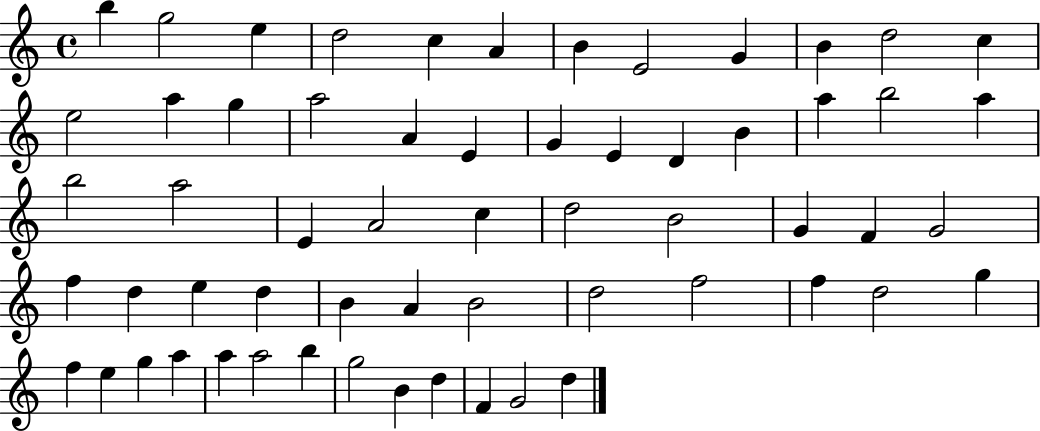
B5/q G5/h E5/q D5/h C5/q A4/q B4/q E4/h G4/q B4/q D5/h C5/q E5/h A5/q G5/q A5/h A4/q E4/q G4/q E4/q D4/q B4/q A5/q B5/h A5/q B5/h A5/h E4/q A4/h C5/q D5/h B4/h G4/q F4/q G4/h F5/q D5/q E5/q D5/q B4/q A4/q B4/h D5/h F5/h F5/q D5/h G5/q F5/q E5/q G5/q A5/q A5/q A5/h B5/q G5/h B4/q D5/q F4/q G4/h D5/q